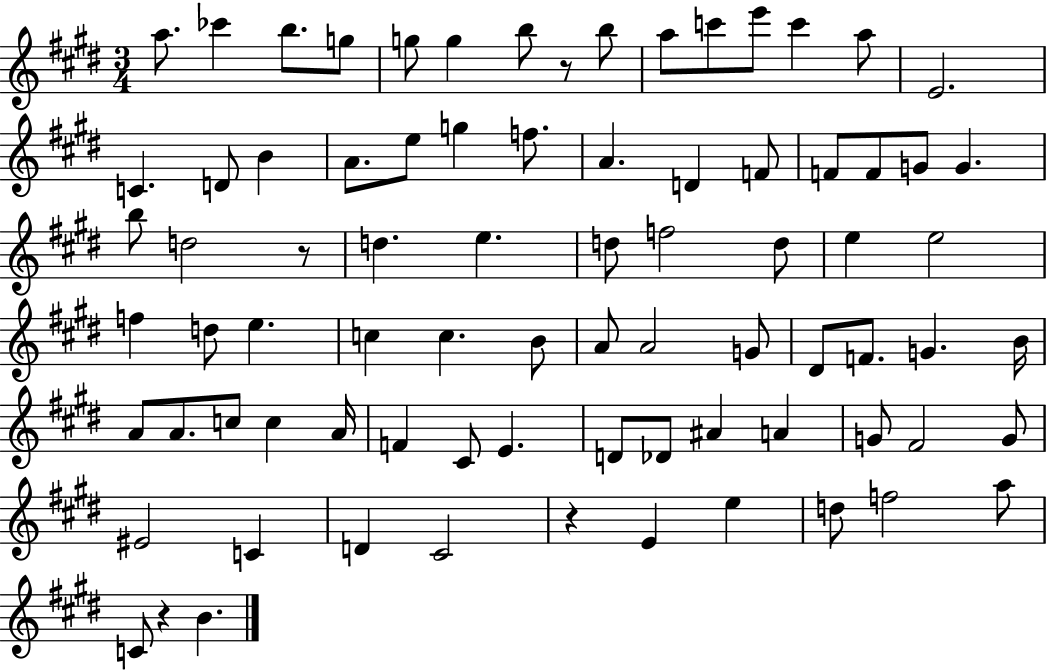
{
  \clef treble
  \numericTimeSignature
  \time 3/4
  \key e \major
  a''8. ces'''4 b''8. g''8 | g''8 g''4 b''8 r8 b''8 | a''8 c'''8 e'''8 c'''4 a''8 | e'2. | \break c'4. d'8 b'4 | a'8. e''8 g''4 f''8. | a'4. d'4 f'8 | f'8 f'8 g'8 g'4. | \break b''8 d''2 r8 | d''4. e''4. | d''8 f''2 d''8 | e''4 e''2 | \break f''4 d''8 e''4. | c''4 c''4. b'8 | a'8 a'2 g'8 | dis'8 f'8. g'4. b'16 | \break a'8 a'8. c''8 c''4 a'16 | f'4 cis'8 e'4. | d'8 des'8 ais'4 a'4 | g'8 fis'2 g'8 | \break eis'2 c'4 | d'4 cis'2 | r4 e'4 e''4 | d''8 f''2 a''8 | \break c'8 r4 b'4. | \bar "|."
}